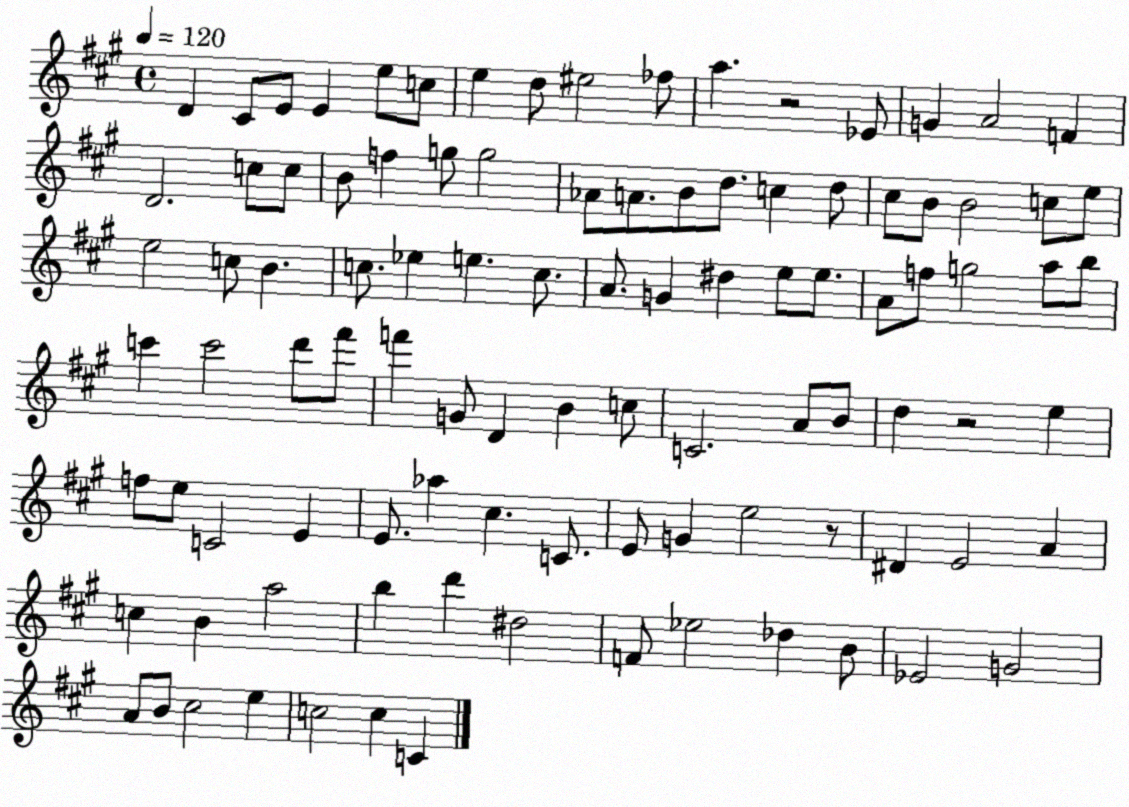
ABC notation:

X:1
T:
M:C
L:1/8
Q:1/4=120
K:A
D2 C E E2 e =c | e2 d ^e4 _f | a3 z4 _E | =G2 A4 =F2 |
D6 =c =c | B =f2 =g =g4 | _A =A3/2 B d3/2 =c2 d | c B B4 =c e |
e4 =c B3 | =c3/2 _e2 =e3 =c3/2 | A3/2 =G2 ^d2 e e3/2 | A =f =g4 a b |
=c'2 =c'4 d' f' | =f'2 =G D2 B2 =c | =C6 A B | d2 z4 e2 |
=f e =C4 E2 | E3/2 _a2 c3 =C3/2 | E =G2 e4 z | ^D2 E4 A2 |
=c2 B2 a4 | b2 d'2 ^d4 | =F _e4 _d2 B | _E4 =G4 |
A B c4 e2 | =c4 =c2 =C2 |]